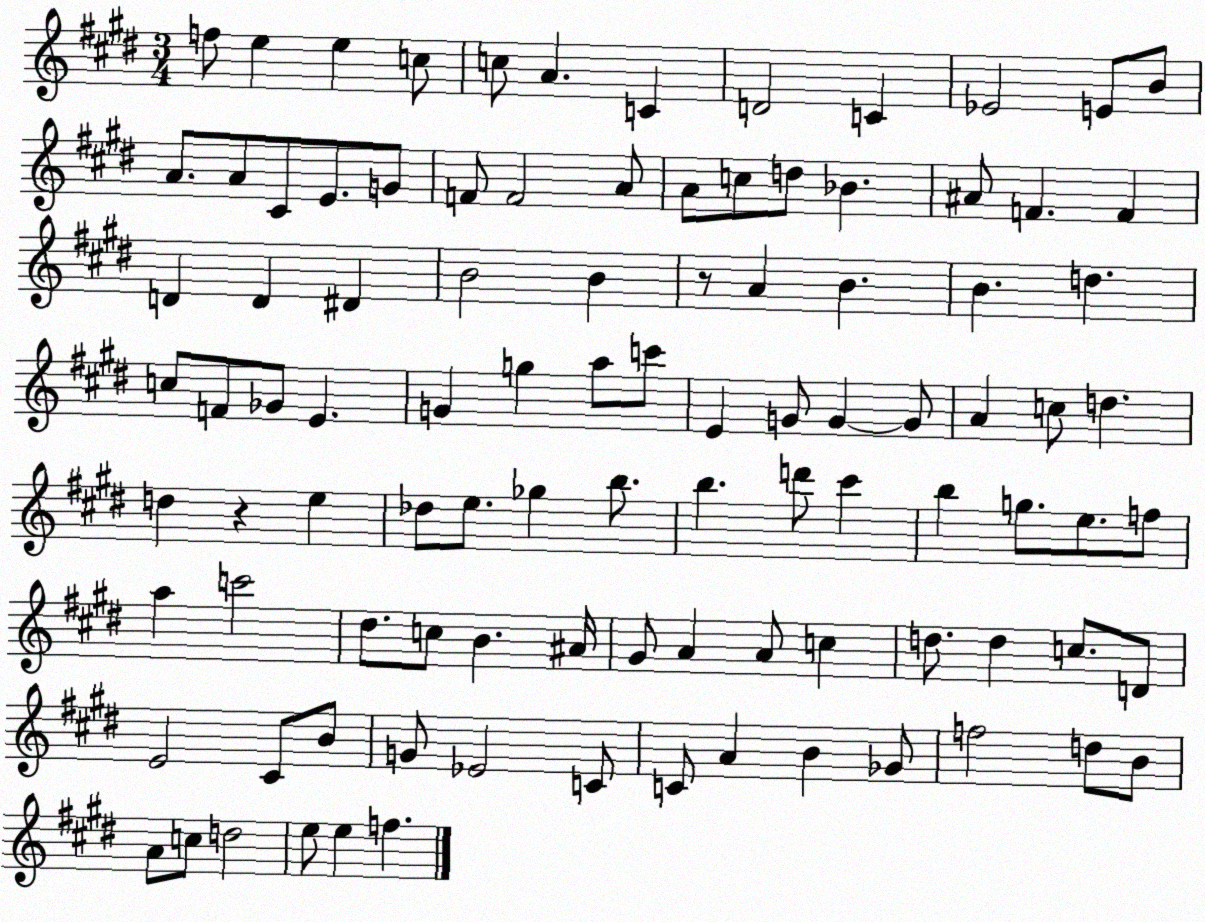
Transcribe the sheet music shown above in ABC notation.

X:1
T:
M:3/4
L:1/8
K:E
=f e2 e2 =c | =c A3 =C2 | =D4 =C2 | _E4 =E B |
A3/2 A C E3/2 =G | =F =F4 A | A =c =d _B3 | ^A =F3 =F2 |
=D2 =D2 ^D2 | B4 B2 | z A2 B3 | B3 =d3 |
=c =F _G E3 | =G2 =g2 a =c' | E2 =G =G2- =G | A2 =c =d3 |
=d2 z2 e2 | _d e3/2 _g2 b3/2 | b3 =d' c'2 | b2 =g3/2 e3/2 =f |
a2 =c'4 | d3/2 =c B3 ^A/2 | G A2 A =c2 | =d3/2 =d2 =c3/2 =D |
E4 C B | =G _E4 =C | =C A2 B2 _G | =f4 =d B |
A =c =d4 | e e2 =f3 |]